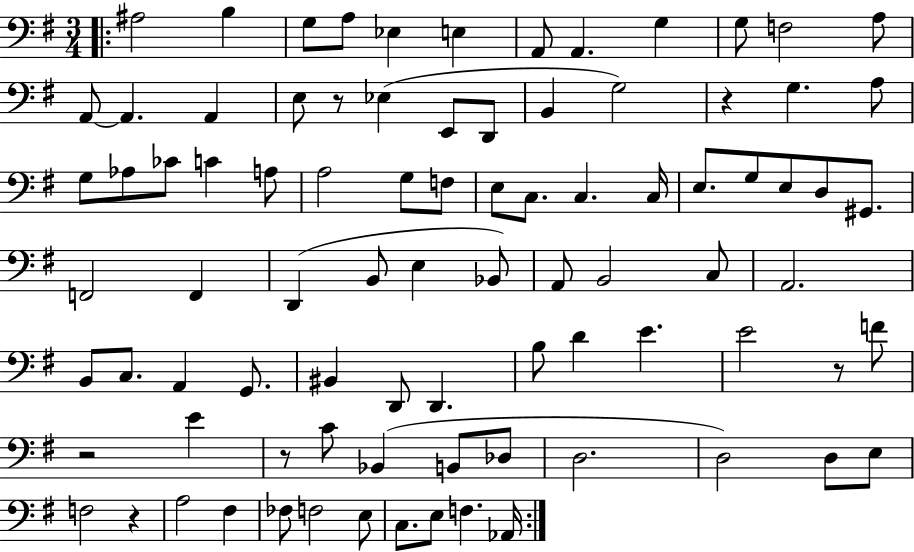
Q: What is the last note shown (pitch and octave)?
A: Ab2